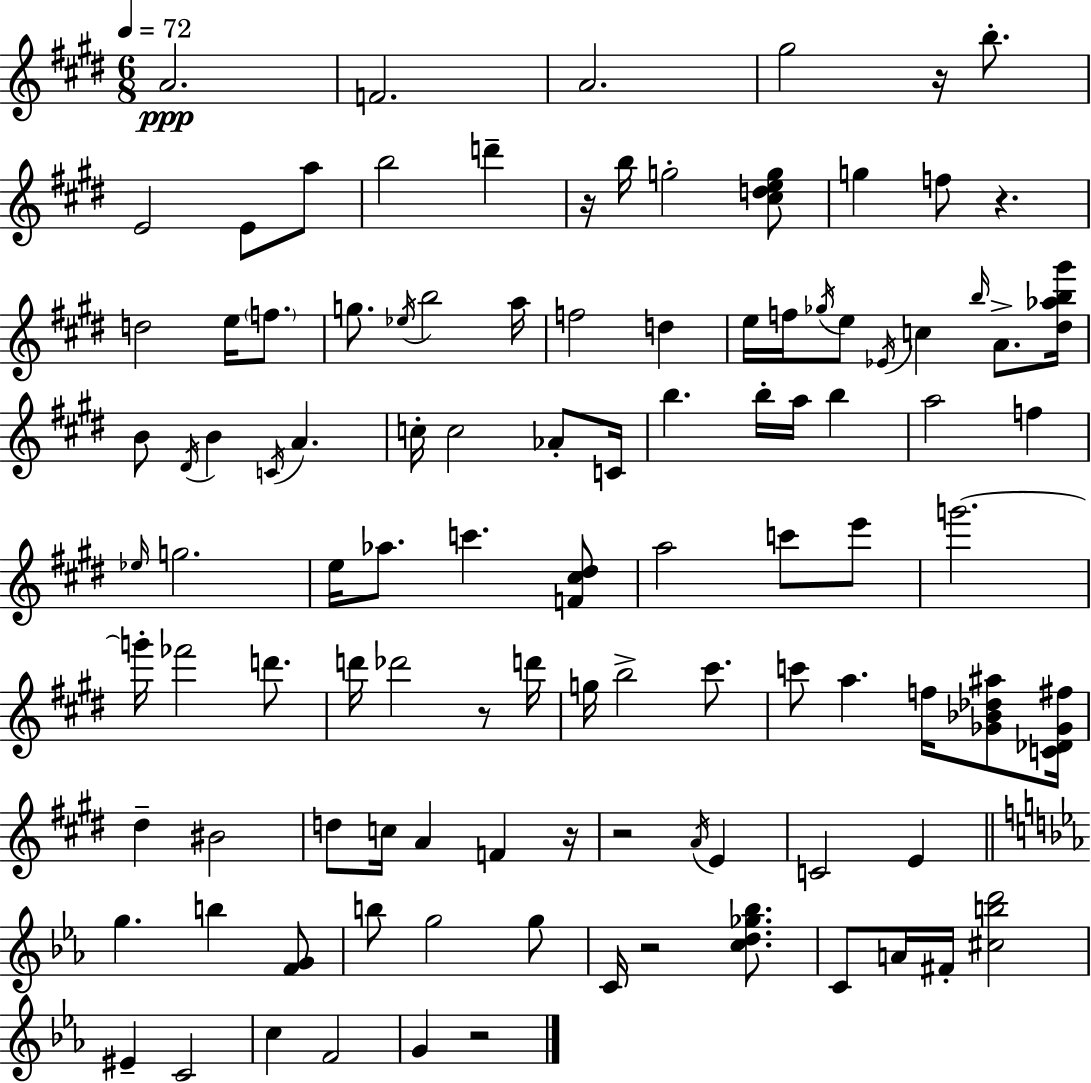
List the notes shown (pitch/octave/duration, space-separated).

A4/h. F4/h. A4/h. G#5/h R/s B5/e. E4/h E4/e A5/e B5/h D6/q R/s B5/s G5/h [C#5,D5,E5,G5]/e G5/q F5/e R/q. D5/h E5/s F5/e. G5/e. {Eb5/s} B5/h A5/s F5/h D5/q E5/s F5/s {Gb5/s} E5/e {Eb4/s} C5/q {B5/s} A4/e. [D#5,Ab5,B5,G#6]/s B4/e {D#4/s} B4/q {C4/s} A4/q. C5/s C5/h Ab4/e C4/s B5/q. B5/s A5/s B5/q A5/h F5/q {Eb5/s} G5/h. E5/s Ab5/e. C6/q. [F4,C#5,D#5]/e A5/h C6/e E6/e G6/h. G6/s Fb6/h D6/e. D6/s Db6/h R/e D6/s G5/s B5/h C#6/e. C6/e A5/q. F5/s [Gb4,Bb4,Db5,A#5]/e [C4,Db4,Gb4,F#5]/s D#5/q B#4/h D5/e C5/s A4/q F4/q R/s R/h {A4/s} E4/q C4/h E4/q G5/q. B5/q [F4,G4]/e B5/e G5/h G5/e C4/s R/h [C5,D5,Gb5,Bb5]/e. C4/e A4/s F#4/s [C#5,B5,D6]/h E#4/q C4/h C5/q F4/h G4/q R/h